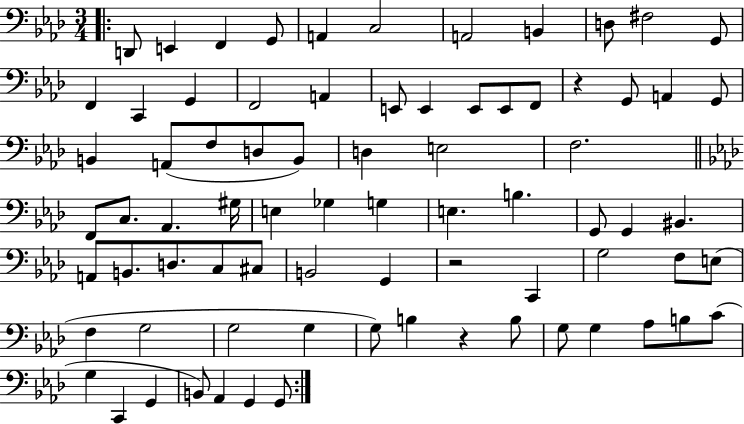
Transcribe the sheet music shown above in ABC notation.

X:1
T:
M:3/4
L:1/8
K:Ab clef=bass
|: =D,, =E,,2 F,,2 G,, | =A,,2 C,4 | =A,,4 =B,,2 | =D, ^F,4 G,, |
F,,2 C,,2 G,,2 | F,,4 =A,,2 | =E,, =E,,2 =E,, =E,, F,, | z2 G,, =A,,2 G,, |
=B,,2 (=A,, F, =D, =B,,) | =D,2 =E,4 | F,6 ||
K:Fm clef=bass
F,, C,3/2 A,,3 ^G,/2 | =E,2 _G,2 =G,2 | =E,3 =B,3 | G,, G,,2 ^B,,3 |
=A,, =B,,3/2 =D,3/2 C, ^C, | =B,,4 G,,2 | z4 C,,2 | G,4 F, (=E, |
F,2 G,4 | G,4 G,2 | G,) =B,2 z2 =B, | G, G,2 A, =B, (C |
G,2 C,,2 G,,2 | =B,,) A,,2 G,,2 G,, :|